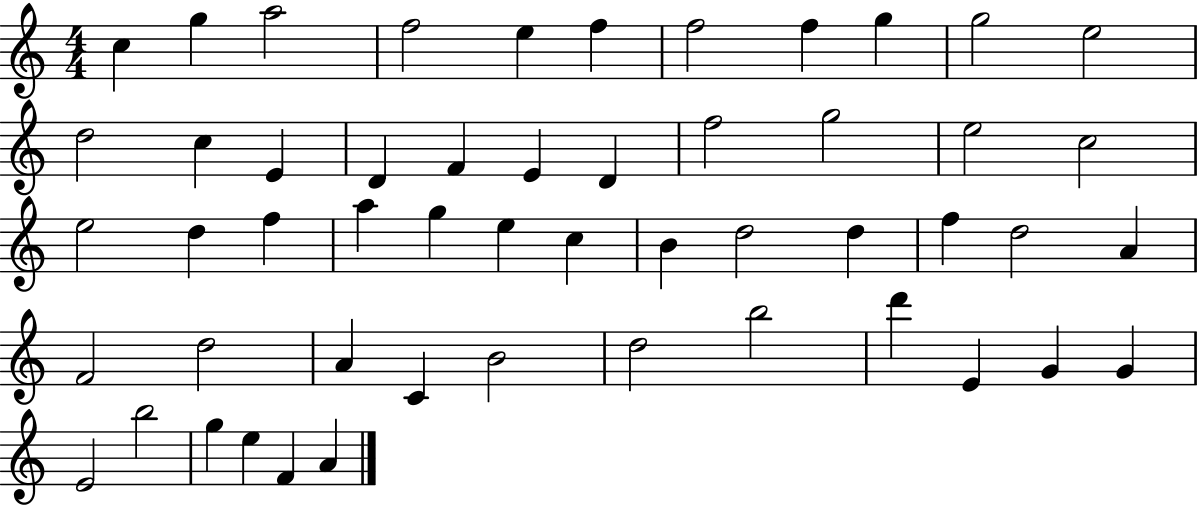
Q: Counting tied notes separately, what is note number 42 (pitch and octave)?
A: B5